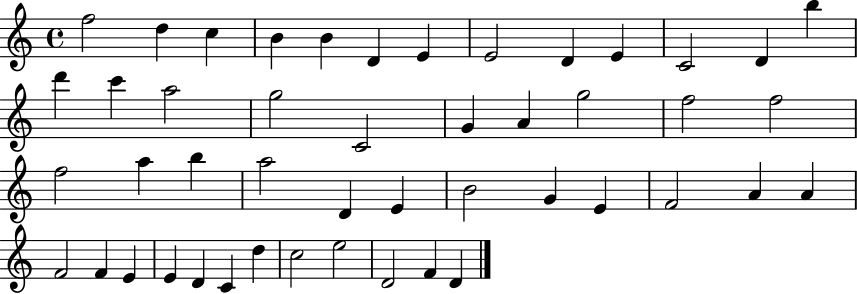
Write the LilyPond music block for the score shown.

{
  \clef treble
  \time 4/4
  \defaultTimeSignature
  \key c \major
  f''2 d''4 c''4 | b'4 b'4 d'4 e'4 | e'2 d'4 e'4 | c'2 d'4 b''4 | \break d'''4 c'''4 a''2 | g''2 c'2 | g'4 a'4 g''2 | f''2 f''2 | \break f''2 a''4 b''4 | a''2 d'4 e'4 | b'2 g'4 e'4 | f'2 a'4 a'4 | \break f'2 f'4 e'4 | e'4 d'4 c'4 d''4 | c''2 e''2 | d'2 f'4 d'4 | \break \bar "|."
}